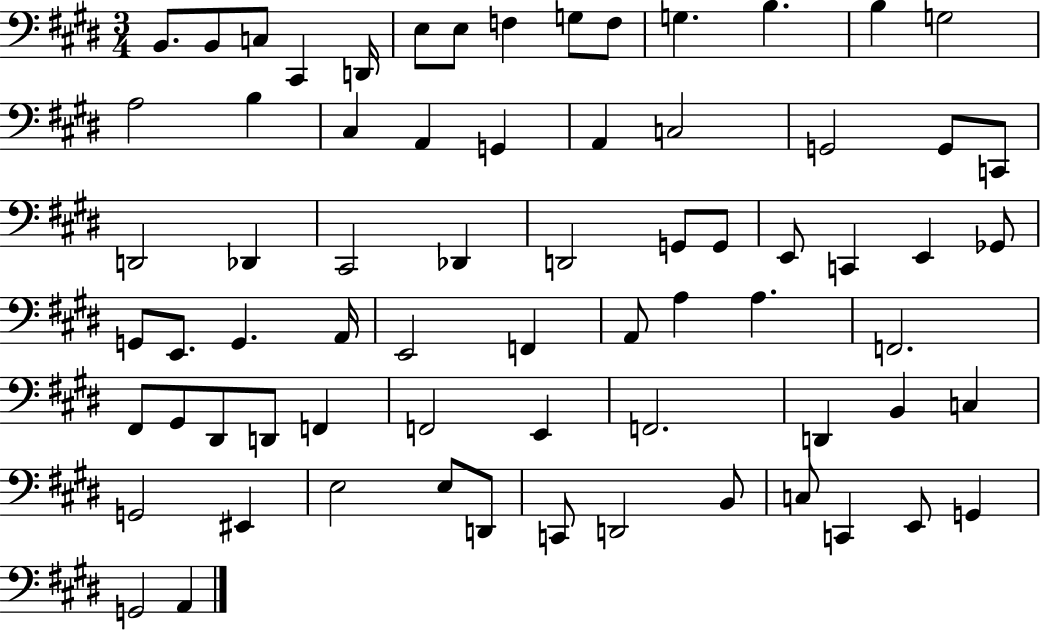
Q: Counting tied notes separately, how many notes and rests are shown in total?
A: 70